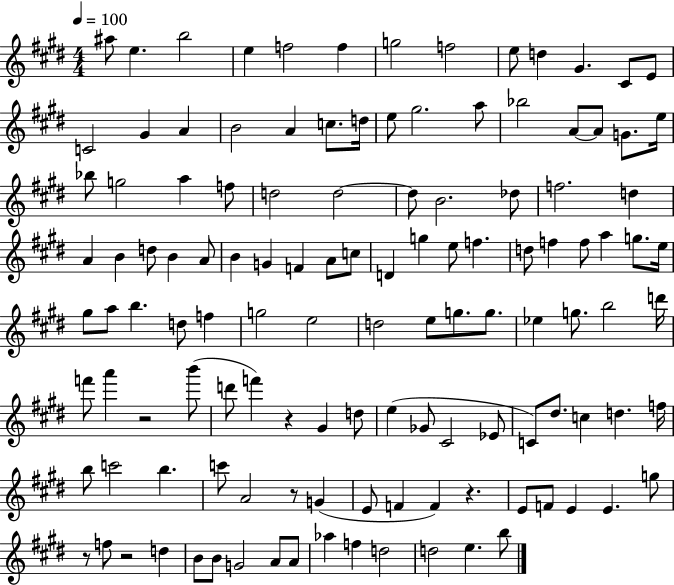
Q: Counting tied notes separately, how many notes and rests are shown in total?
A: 123